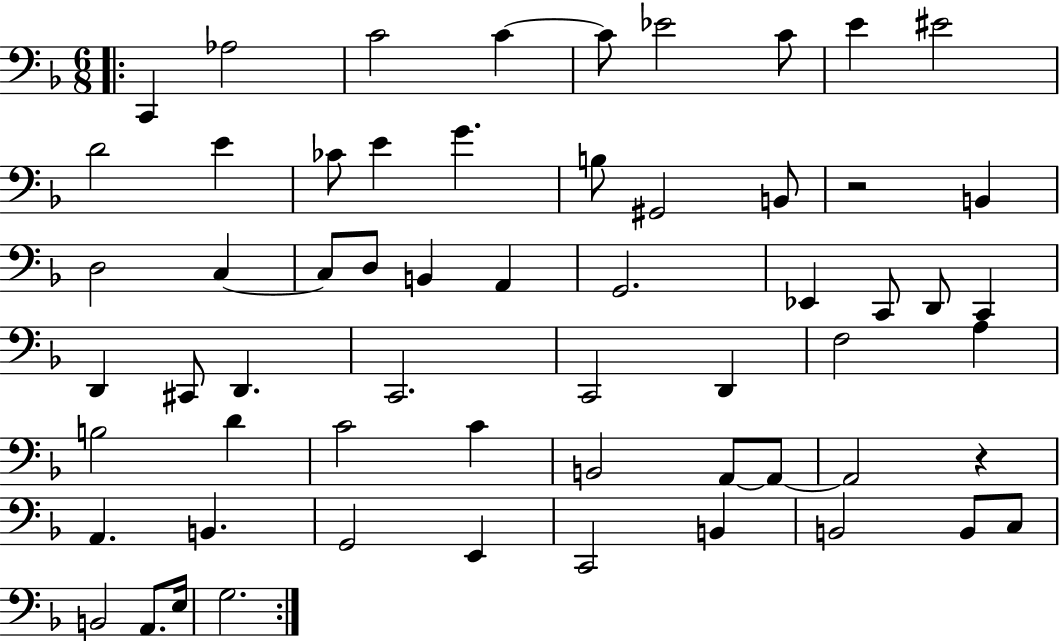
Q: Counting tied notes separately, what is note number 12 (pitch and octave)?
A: Cb4